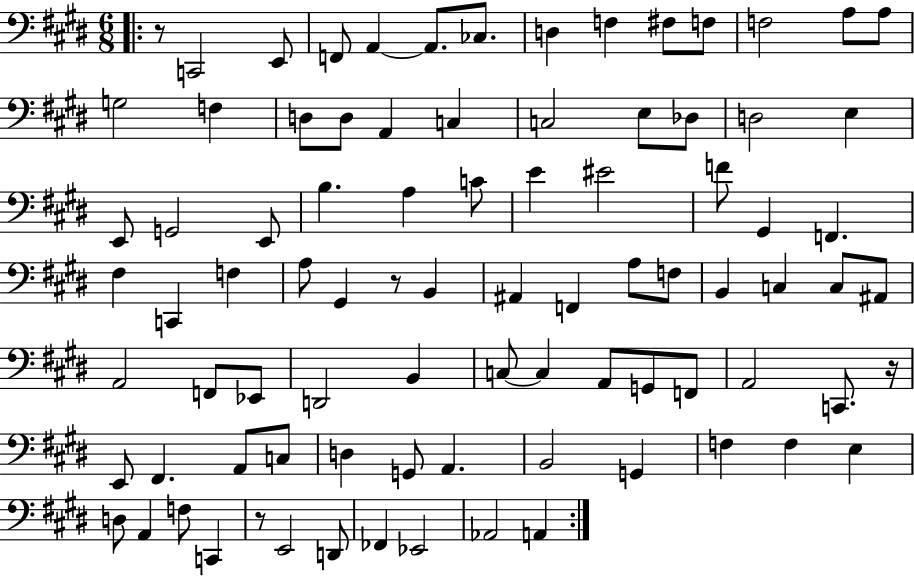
X:1
T:
M:6/8
L:1/8
K:E clef=bass
|: z =C,,4 E,, | =F,, A,,2- A,,3/2 _C,3/2 | =D,2 =F,2 ^F, =F, | =F,4 A, A, |
=G,4 =F,2 | =D, =D, A,,2 =C,2 | =C,4 E, _D, | =D,4 E,2 |
E,, =G,,4 E,, | B,3 A,2 =C | E2 ^E4 | =F G,,2 =F,,3 |
F,2 =C,,2 =F,2 | A, G,,2 z B,,2 | ^A,,2 =F,,2 =A, =F, | B,,2 =C,2 =C, ^A,, |
A,,4 =F,, _E,, | =D,,4 B,,2 | =C,- =C,2 A,, =G,, =F,, | A,,4 =C,,3/2 z/2 |
E,, F,,3 A,, =C, | =D,2 =G,, A,,3 | B,,4 =G,,2 | =F,2 =F,2 E,2 |
=D, A,,2 =F, =C,,2 | z E,,4 =D,, | _F,,2 _E,,4 | _A,,4 =A,,2 :|